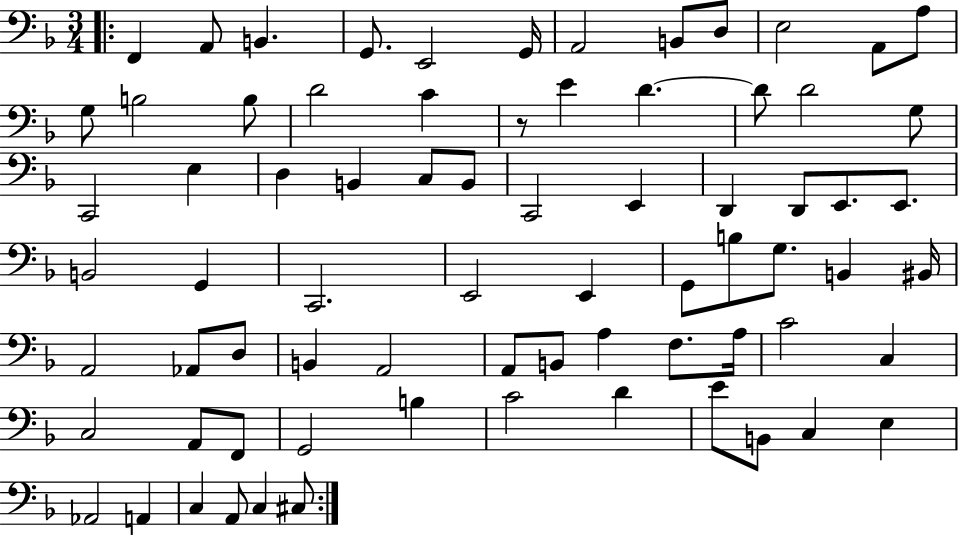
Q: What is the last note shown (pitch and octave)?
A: C#3